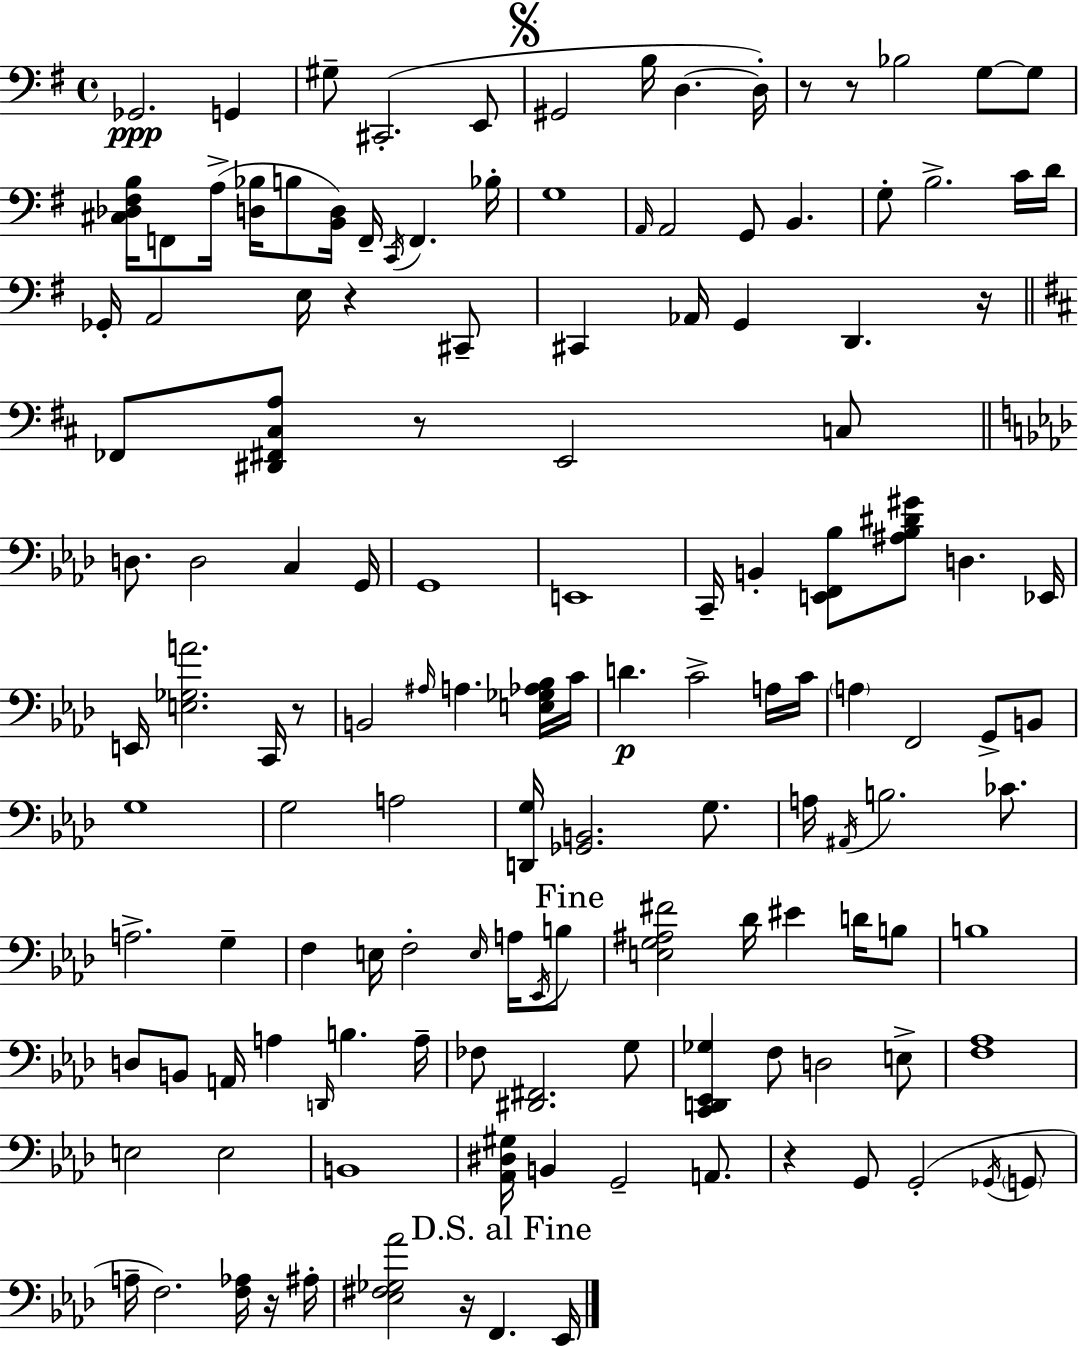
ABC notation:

X:1
T:
M:C
L:1/8
K:G clef=bass
!ppp!_G,,6 =G,,2 | !tenuto!^G, (.^C,,6 E,, !segno!| ^G,,4 B,/2 D,3- .D,/2) | z z _B,4 G,- G, |
[^C,_D,F,B,]/2 =F,, (!accent!A,/2 [=D,_B,]/2 =B, [=B,,=D,]/2) !tenuto!=F,,/2 {/=C,,/2} =F,,3 ._B,/2 | G,8 | {A,,/2} A,,4 G,, B,,3 | .G, !accent!B,6 C/2 D/2 |
._G,,/2 A,,4 E,/2 z2 !tenuto!^C,, | ^C,,2 _A,,/2 G,,2 D,,3 z/2 ||
K:D clef=bass
_F,, [^D,,^F,,C,A,] z E,,4 =C, ||
K:Ab clef=bass
=D,3/2 =D,4 C,2 G,,/2 | G,,8 | =E,,8 | !tenuto!C,,/2 .=B,,2 [=E,,F,,_B,] [^A,_B,^D^G] =D,3 _E,,/2 |
=E,,/2 [=E,_G,=A]6 C,,/2 z | =B,,4 {^A,/2} =A,3 [=E,_G,_A,_B,]/2 C/2 | !p!=D3 !accent!C4 =A,/2 C/2 | =A,2 F,,4 !accent!G,, =B,, |
G,8 | G,4 =A,4 | [=D,,G,]/2 [_G,,=B,,]6 =G,3/2 | =A,/2 {/^A,,/2} =B,6 _C3/2 |
!accent!=A,6 !tenuto!G,2 | F,2 =E,/2 .F,4 {=E,/2} =A,/2 {/_E,,/2} =B, "^Fine"| [=E,G,^A,^F]4 D/2 ^E2 =D/2 =B, | =B,8 |
=D, =B,, =A,,/2 =A,2 {=D,,/2} =B,3 !tenuto!=A,/2 | _F, [^D,,^F,,]6 G, | [C,,=D,,E,,_G,]2 F, =D,4 !accent!=E, | [F,A,]8 |
=E,4 =E,4 | =B,,8 | [A,,^D,^G,]/2 =B,,2 !tenuto!=G,,4 =A,,3/2 | z2 G,, (.G,,4 {/_G,,/2} =G,, |
!tenuto!=A,/2 F,6) [F,_A,]/2 z/2 .^A,/2 | [E,^F,_G,A]4 z/2 =F,,3 E,,/2 "^D.S. al Fine"|]